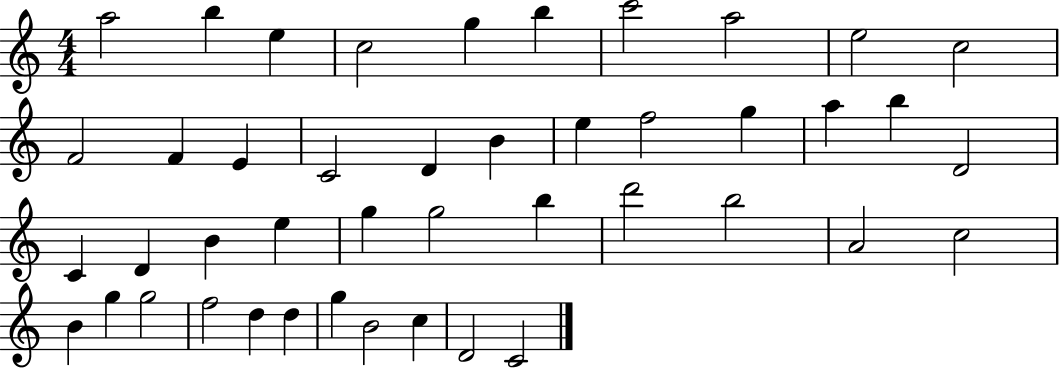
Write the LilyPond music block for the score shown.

{
  \clef treble
  \numericTimeSignature
  \time 4/4
  \key c \major
  a''2 b''4 e''4 | c''2 g''4 b''4 | c'''2 a''2 | e''2 c''2 | \break f'2 f'4 e'4 | c'2 d'4 b'4 | e''4 f''2 g''4 | a''4 b''4 d'2 | \break c'4 d'4 b'4 e''4 | g''4 g''2 b''4 | d'''2 b''2 | a'2 c''2 | \break b'4 g''4 g''2 | f''2 d''4 d''4 | g''4 b'2 c''4 | d'2 c'2 | \break \bar "|."
}